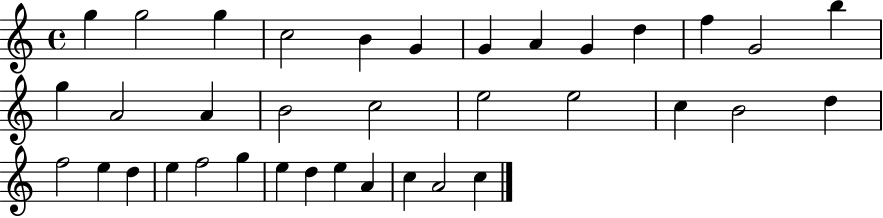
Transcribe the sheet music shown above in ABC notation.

X:1
T:
M:C
L:1/8
K:C
g2 g4 g2 | c4 B2 G2 | G2 A2 G2 d2 | f2 G4 b2 |
g2 A4 A2 | B4 c4 | e4 e4 | c2 B4 d2 |
f4 e2 d2 | e2 f4 g2 | e2 d2 e2 A2 | c2 A4 c2 |]